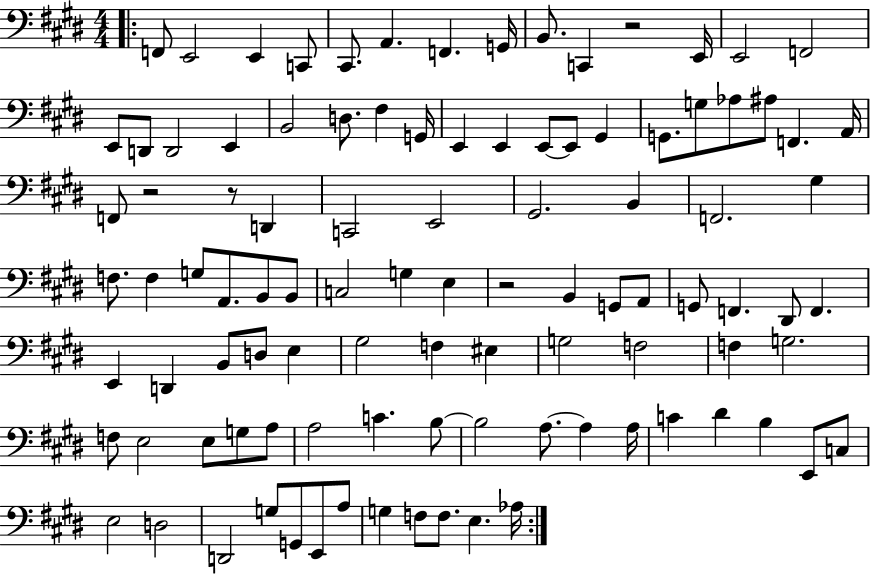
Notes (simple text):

F2/e E2/h E2/q C2/e C#2/e. A2/q. F2/q. G2/s B2/e. C2/q R/h E2/s E2/h F2/h E2/e D2/e D2/h E2/q B2/h D3/e. F#3/q G2/s E2/q E2/q E2/e E2/e G#2/q G2/e. G3/e Ab3/e A#3/e F2/q. A2/s F2/e R/h R/e D2/q C2/h E2/h G#2/h. B2/q F2/h. G#3/q F3/e. F3/q G3/e A2/e. B2/e B2/e C3/h G3/q E3/q R/h B2/q G2/e A2/e G2/e F2/q. D#2/e F2/q. E2/q D2/q B2/e D3/e E3/q G#3/h F3/q E#3/q G3/h F3/h F3/q G3/h. F3/e E3/h E3/e G3/e A3/e A3/h C4/q. B3/e B3/h A3/e. A3/q A3/s C4/q D#4/q B3/q E2/e C3/e E3/h D3/h D2/h G3/e G2/e E2/e A3/e G3/q F3/e F3/e. E3/q. Ab3/s